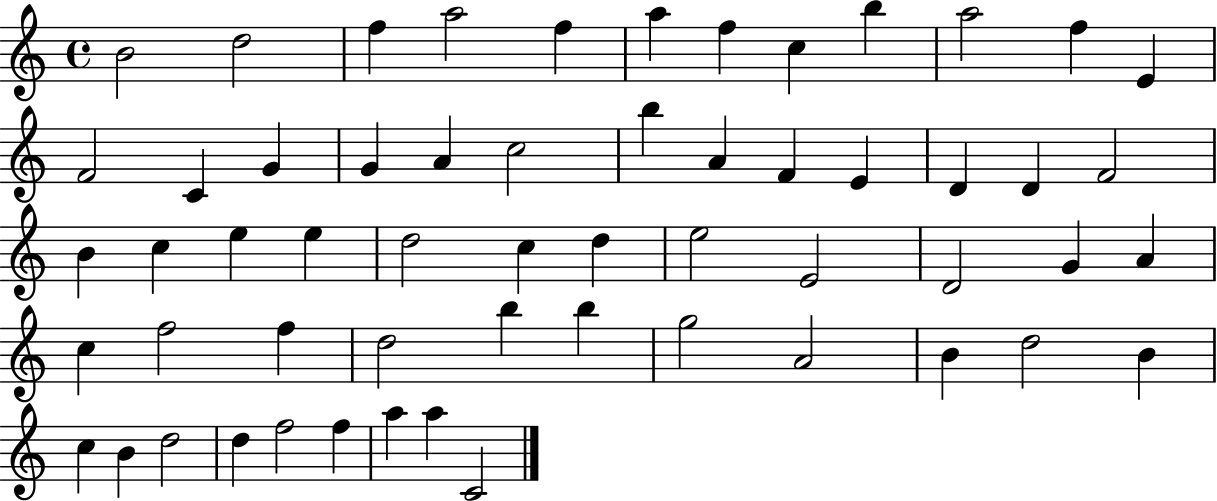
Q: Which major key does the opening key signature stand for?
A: C major